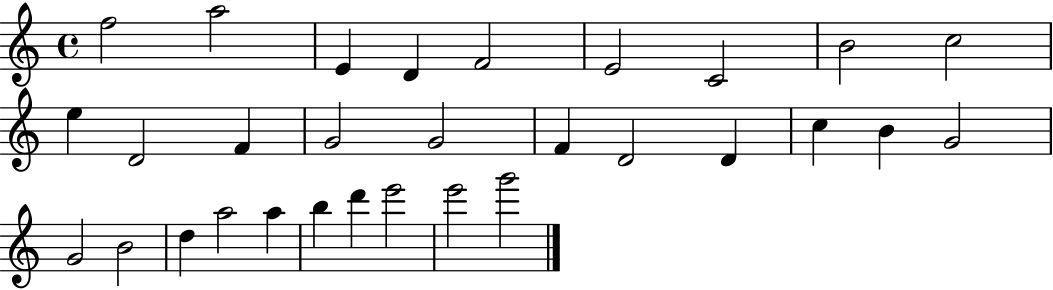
F5/h A5/h E4/q D4/q F4/h E4/h C4/h B4/h C5/h E5/q D4/h F4/q G4/h G4/h F4/q D4/h D4/q C5/q B4/q G4/h G4/h B4/h D5/q A5/h A5/q B5/q D6/q E6/h E6/h G6/h